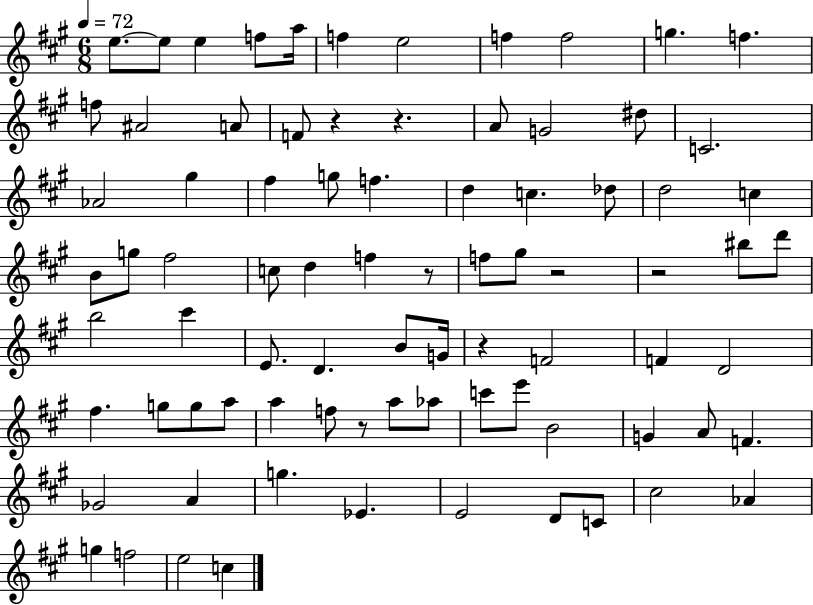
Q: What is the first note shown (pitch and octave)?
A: E5